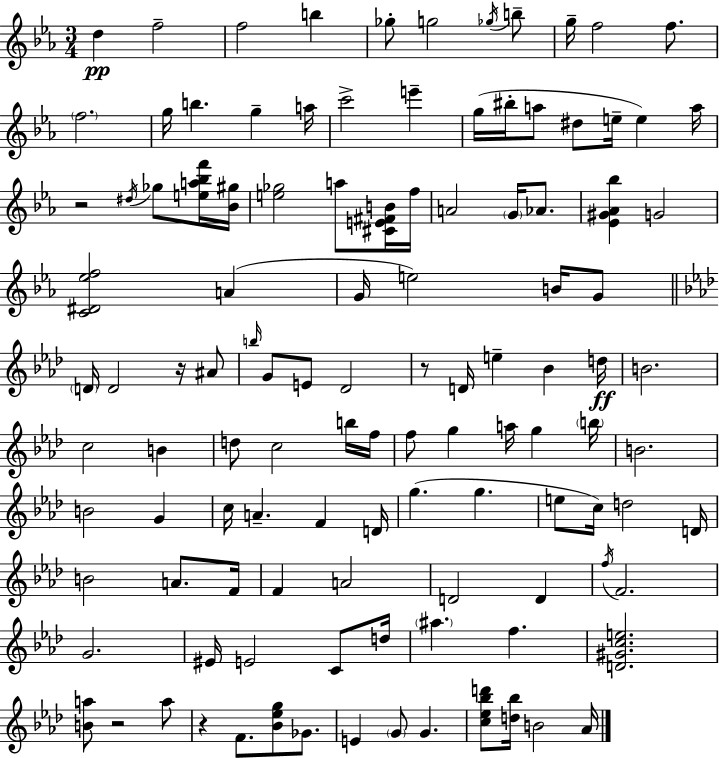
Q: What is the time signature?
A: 3/4